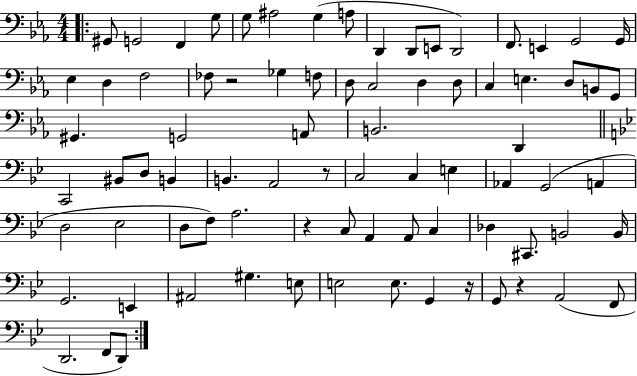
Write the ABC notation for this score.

X:1
T:
M:4/4
L:1/8
K:Eb clef=bass
|: ^G,, =G,,4 F,,2 =G, | G, ^A,4 (G,2 =A, | D,,2 D,, =E,, D,,4) | F,,3/2 =E,,2 G,,4 G,,/2 |
E,2 D,2 F,4 | _F, z4 _G,2 =F, | D, C,4 D,2 D, | C,2 =E,3 D, =B,, G,, |
^G,,3 =G,,4 =A,, | =B,,6 D,,2 ||
K:Gm clef=bass
C,,4 ^B,, D, =B,,2 | =B,,3 A,,4 z | C,4 C,2 =E,2 | _A,,2 (G,,4 =A,,2 |
D,4 E,4 | D, F,) A,6 | z2 C, A,,2 A,, C,2 | _D,2 ^C,,3/2 =B,,4 =B,,/2 |
G,,6 =E,,2 | ^A,,4 ^G,3 =E, | =E,4 =E,3/2 G,,2 z/2 | G,, z2 (A,,4 F,, |
D,,6 F,, D,,) :|